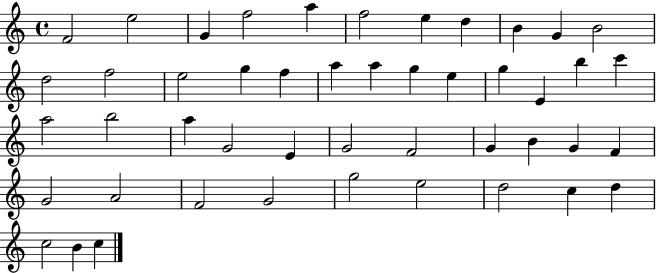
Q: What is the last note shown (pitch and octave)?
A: C5